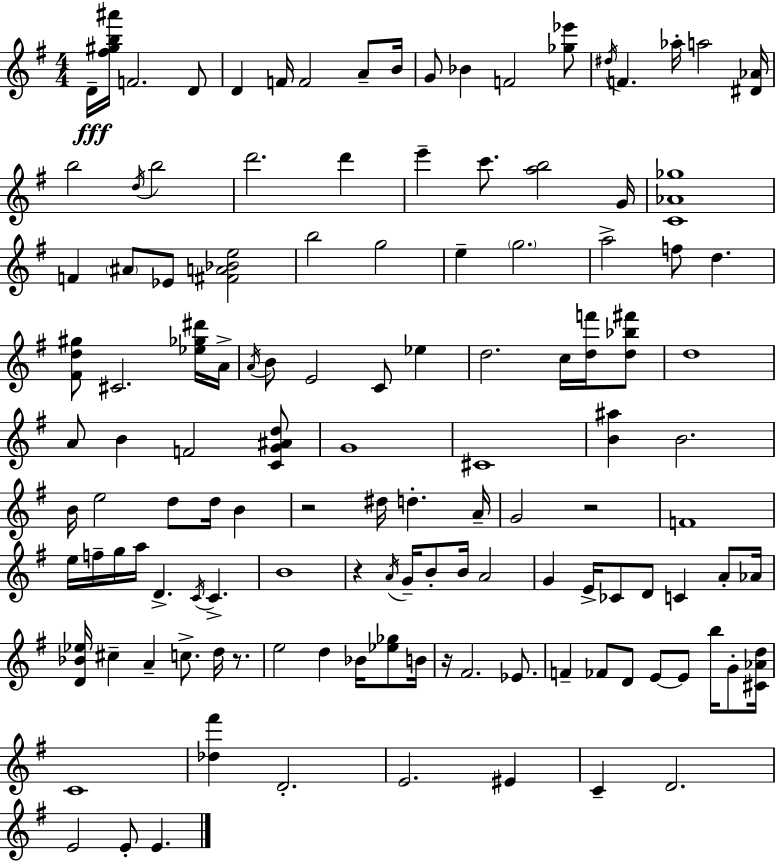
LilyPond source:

{
  \clef treble
  \numericTimeSignature
  \time 4/4
  \key e \minor
  d'16--\fff <fis'' gis'' b'' ais'''>16 f'2. d'8 | d'4 f'16 f'2 a'8-- b'16 | g'8 bes'4 f'2 <ges'' ees'''>8 | \acciaccatura { dis''16 } f'4. aes''16-. a''2 <dis' aes'>16 | \break b''2 \acciaccatura { d''16 } b''2 | d'''2. d'''4 | e'''4-- c'''8. <a'' b''>2 g'16 | <c' aes' ges''>1 | \break f'4 \parenthesize ais'8 ees'8 <fis' a' bes' e''>2 | b''2 g''2 | e''4-- \parenthesize g''2. | a''2-> f''8 d''4. | \break <fis' d'' gis''>8 cis'2. <ees'' ges'' dis'''>16 a'16-> | \acciaccatura { a'16 } b'8 e'2 c'8 ees''4 | d''2. c''16 <d'' f'''>16 <d'' bes'' fis'''>8 | d''1 | \break a'8 b'4 f'2 <c' g' ais' d''>8 | g'1 | cis'1 | <b' ais''>4 b'2. | \break b'16 e''2 d''8 d''16 b'4 | r2 dis''16 d''4.-. a'16-- | g'2 r2 | f'1 | \break e''16 f''16-- g''16 a''16 d'4.-> \acciaccatura { c'16 } c'4.-> | b'1 | r4 \acciaccatura { a'16 } g'16-- b'8-. b'16 a'2 | g'4 e'16-> ces'8 d'8 c'4 a'8-. aes'16 | \break <d' bes' ees''>16 cis''4-- a'4-- c''8.-> d''16 r8. | e''2 d''4 bes'16 <ees'' ges''>8 b'16 | r16 fis'2. ees'8. | f'4-- fes'8 d'8 e'8~ e'8 b''16 g'8-. <cis' aes' d''>16 | \break c'1 | <des'' fis'''>4 d'2.-. | e'2. eis'4 | c'4-- d'2. | \break e'2 e'8-. e'4. | \bar "|."
}